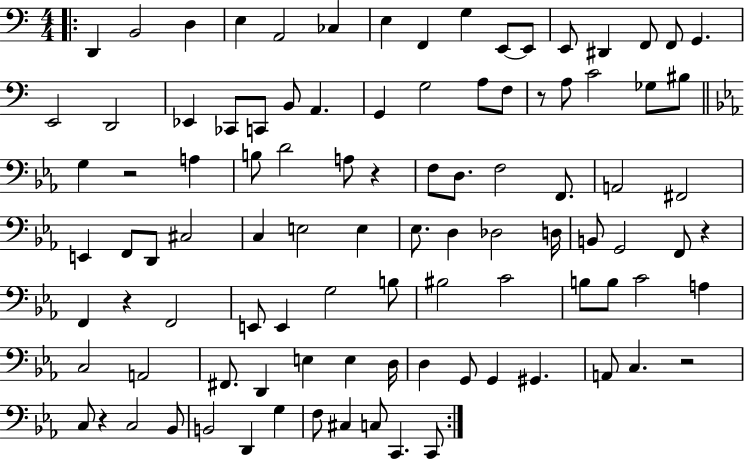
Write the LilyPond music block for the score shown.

{
  \clef bass
  \numericTimeSignature
  \time 4/4
  \key c \major
  \repeat volta 2 { \bar ".|:" d,4 b,2 d4 | e4 a,2 ces4 | e4 f,4 g4 e,8~ e,8 | e,8 dis,4 f,8 f,8 g,4. | \break e,2 d,2 | ees,4 ces,8 c,8 b,8 a,4. | g,4 g2 a8 f8 | r8 a8 c'2 ges8 bis8 | \break \bar "||" \break \key c \minor g4 r2 a4 | b8 d'2 a8 r4 | f8 d8. f2 f,8. | a,2 fis,2 | \break e,4 f,8 d,8 cis2 | c4 e2 e4 | ees8. d4 des2 d16 | b,8 g,2 f,8 r4 | \break f,4 r4 f,2 | e,8 e,4 g2 b8 | bis2 c'2 | b8 b8 c'2 a4 | \break c2 a,2 | fis,8. d,4 e4 e4 d16 | d4 g,8 g,4 gis,4. | a,8 c4. r2 | \break c8 r4 c2 bes,8 | b,2 d,4 g4 | f8 cis4 c8 c,4. c,8 | }
}